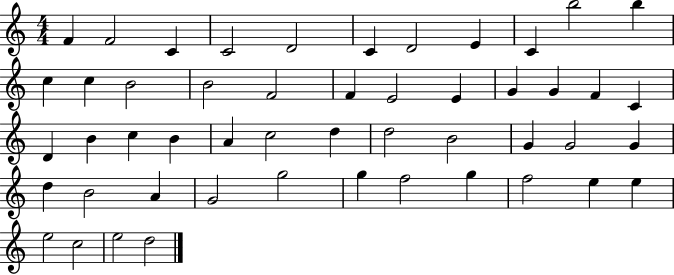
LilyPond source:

{
  \clef treble
  \numericTimeSignature
  \time 4/4
  \key c \major
  f'4 f'2 c'4 | c'2 d'2 | c'4 d'2 e'4 | c'4 b''2 b''4 | \break c''4 c''4 b'2 | b'2 f'2 | f'4 e'2 e'4 | g'4 g'4 f'4 c'4 | \break d'4 b'4 c''4 b'4 | a'4 c''2 d''4 | d''2 b'2 | g'4 g'2 g'4 | \break d''4 b'2 a'4 | g'2 g''2 | g''4 f''2 g''4 | f''2 e''4 e''4 | \break e''2 c''2 | e''2 d''2 | \bar "|."
}